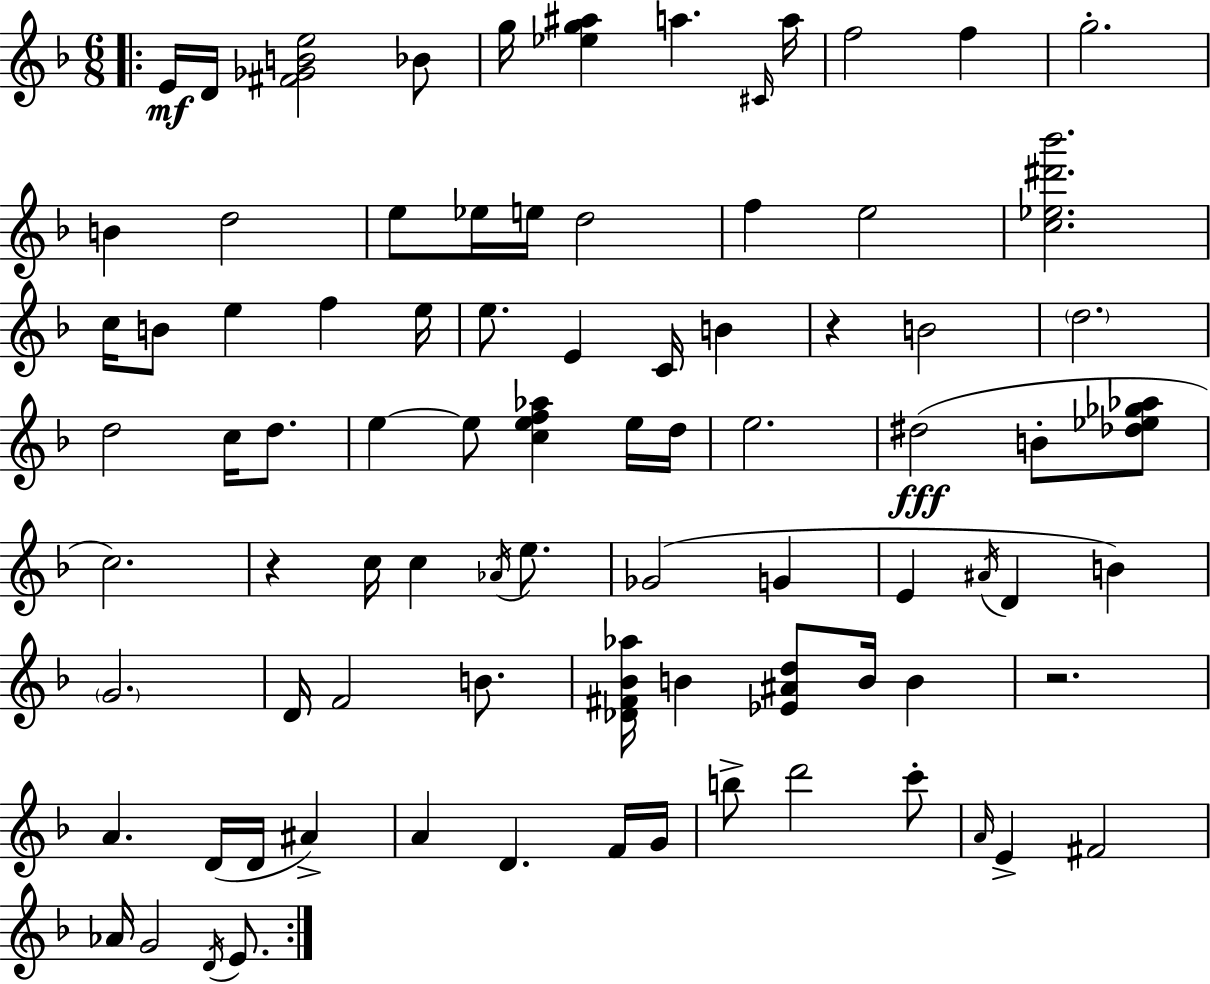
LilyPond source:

{
  \clef treble
  \numericTimeSignature
  \time 6/8
  \key f \major
  \repeat volta 2 { \bar ".|:" e'16\mf d'16 <fis' ges' b' e''>2 bes'8 | g''16 <ees'' g'' ais''>4 a''4. \grace { cis'16 } a''16 | f''2 f''4 | g''2.-. | \break b'4 d''2 | e''8 ees''16 e''16 d''2 | f''4 e''2 | <c'' ees'' dis''' bes'''>2. | \break c''16 b'8 e''4 f''4 e''16 | e''8. e'4 c'16 b'4 | r4 b'2 | \parenthesize d''2. | \break d''2 c''16 d''8. | e''4~ e''8 <c'' e'' f'' aes''>4 e''16 d''16 | e''2. | dis''2(\fff b'8-. <des'' ees'' ges'' aes''>8 | \break c''2.) | r4 c''16 c''4 \acciaccatura { aes'16 } e''8. | ges'2( g'4 | e'4 \acciaccatura { ais'16 } d'4 b'4) | \break \parenthesize g'2. | d'16 f'2 b'8. | <des' fis' bes' aes''>16 b'4 <ees' ais' d''>8 b'16 b'4 | r2. | \break a'4. d'16( d'16 ais'4->) | a'4 d'4. f'16 g'16 | b''8-> d'''2 c'''8-. | \grace { a'16 } e'4-> fis'2 | \break aes'16 g'2 \acciaccatura { d'16 } e'8. | }
}